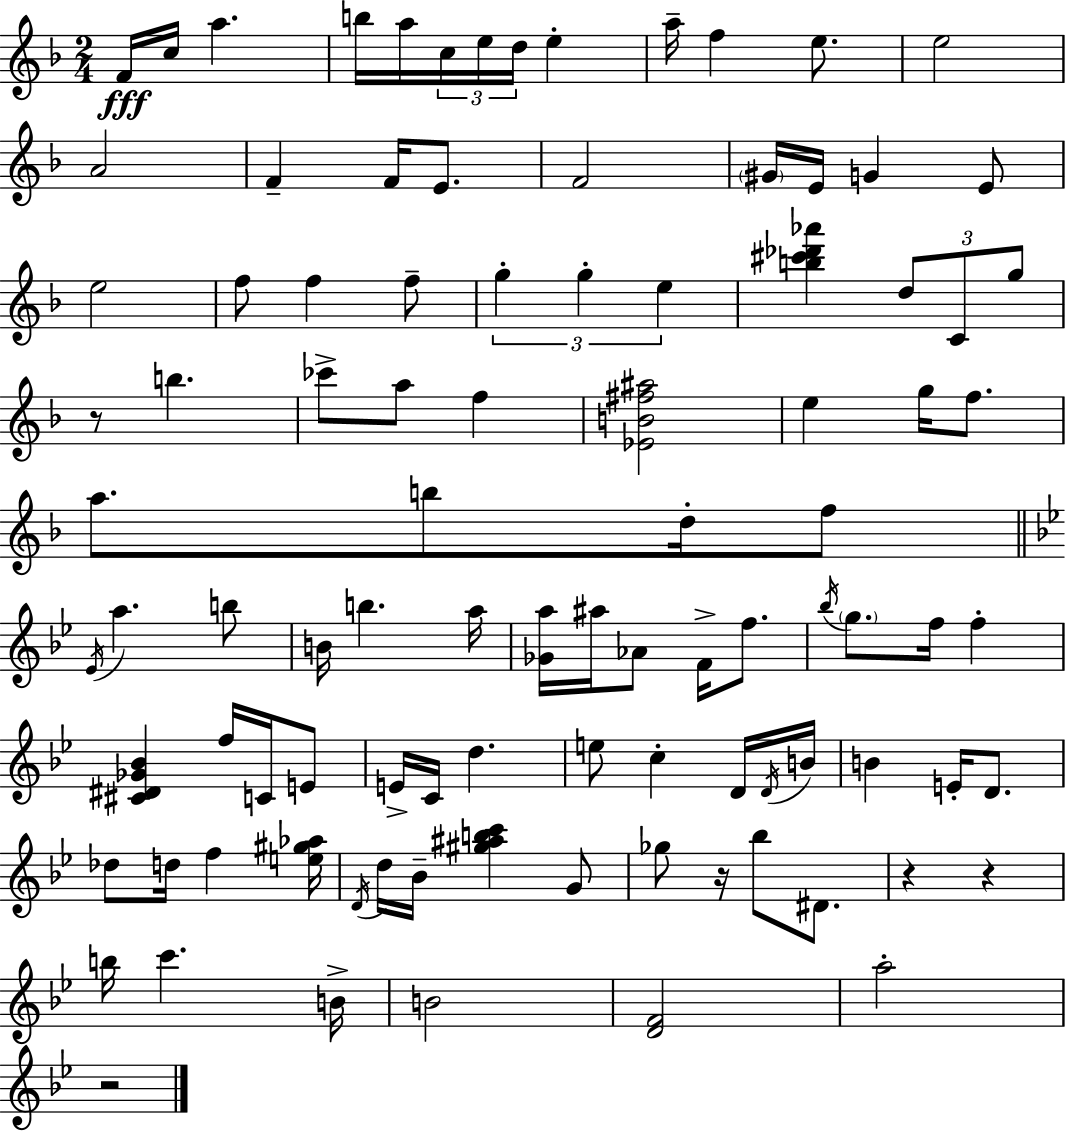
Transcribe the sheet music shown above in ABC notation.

X:1
T:
M:2/4
L:1/8
K:F
!fff!F/2 c/2 a3 | =b/2 a/2 (3c/2 e/2 d/2 .e2 | !tenuto!a/2 f2 e3/2 | e4 |
A4 | !tenuto!F2 F/2 E3/2 | F4 | ^G/2 E/2 =G2 E |
e4 | f f2 !tenuto!f | (3.g2 .g2 e2 | [=b^c'_d'_a']2 (3=d =C g |
z =b3 | !accent!_c' a f2 | [_E=B^f^a]4 | e2 g/2 f3/2 |
a3/2 =b .d/2 f ||
K:Bb
{/E/2} a3 =b | =B/2 =b3 a/2 | [_Ga]/2 ^a/2 _A !accent!F/2 f3/2 | {/b/2} g3/2 f/2 .f2 |
[^C^D_GB]2 f/2 =C/2 =E | !accent!=E/2 C/2 d3 | =e .c2 D/2 {/D/2} =B/2 | =B2 .=E/2 D3/2 |
_d =d/2 f2 [=e^g_a]/2 | {/D/2} d/2 !tenuto!B/2 [^g^a=bc']2 =G | _g z/2 b ^D3/2 | z2 z2 |
=b/2 c'3 !accent!=B/2 | =B4 | [DF]4 | .a4 |
z4 |]